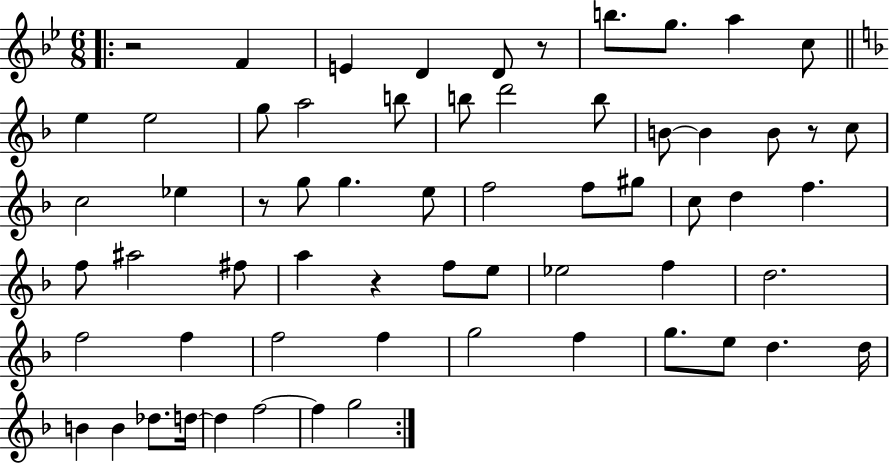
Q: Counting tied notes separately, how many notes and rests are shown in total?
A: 63